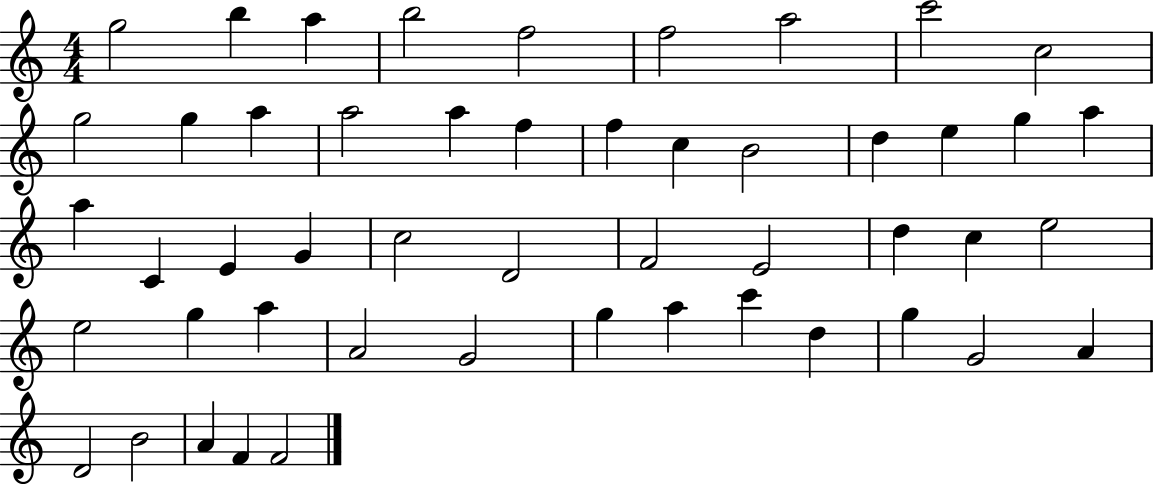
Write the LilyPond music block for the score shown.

{
  \clef treble
  \numericTimeSignature
  \time 4/4
  \key c \major
  g''2 b''4 a''4 | b''2 f''2 | f''2 a''2 | c'''2 c''2 | \break g''2 g''4 a''4 | a''2 a''4 f''4 | f''4 c''4 b'2 | d''4 e''4 g''4 a''4 | \break a''4 c'4 e'4 g'4 | c''2 d'2 | f'2 e'2 | d''4 c''4 e''2 | \break e''2 g''4 a''4 | a'2 g'2 | g''4 a''4 c'''4 d''4 | g''4 g'2 a'4 | \break d'2 b'2 | a'4 f'4 f'2 | \bar "|."
}